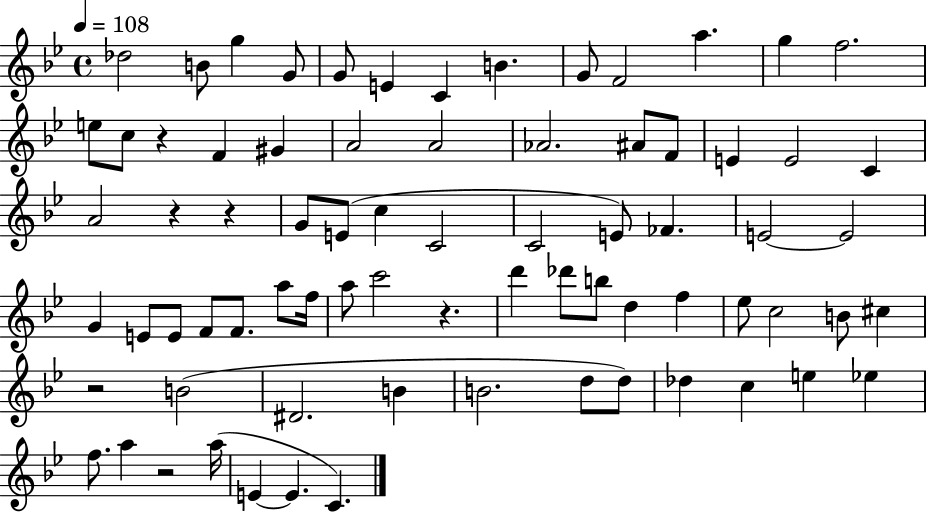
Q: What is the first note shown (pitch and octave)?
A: Db5